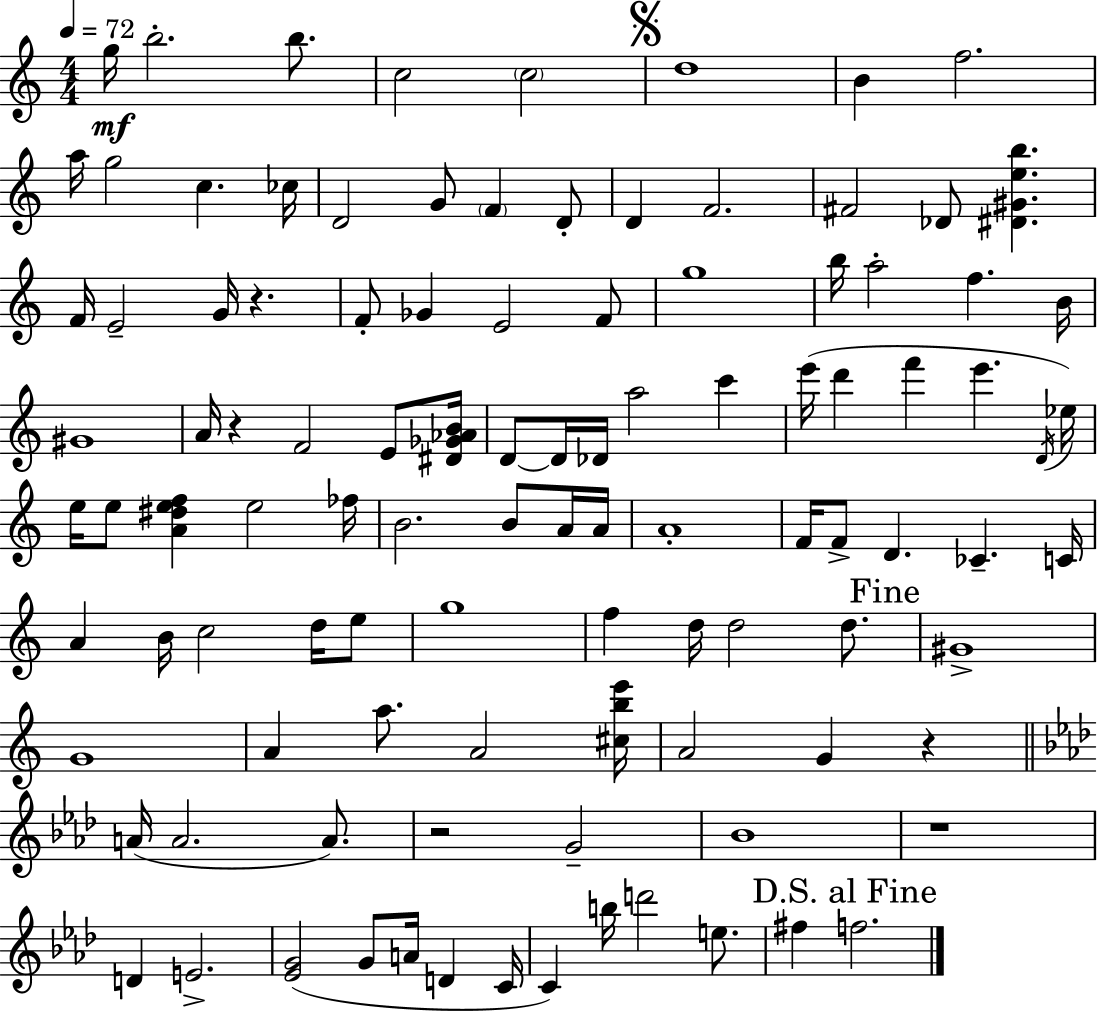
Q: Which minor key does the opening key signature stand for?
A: A minor